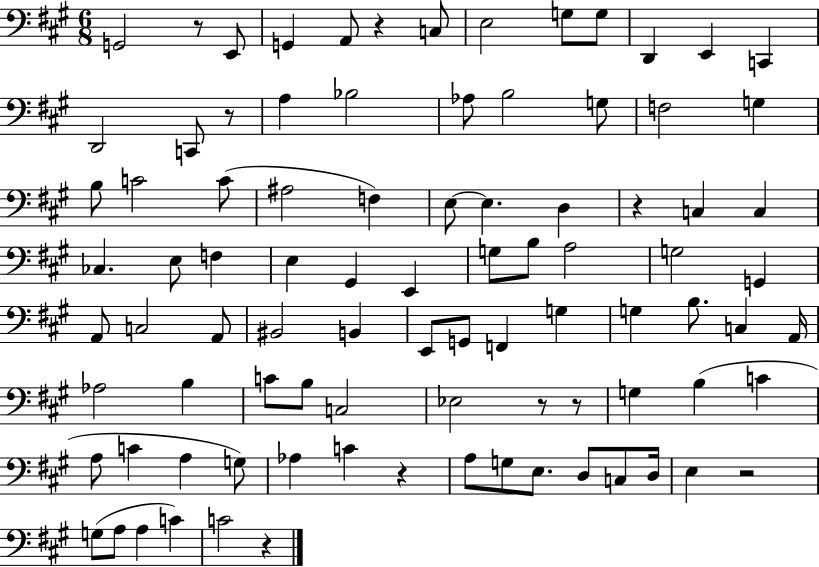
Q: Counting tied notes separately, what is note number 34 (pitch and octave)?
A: E3